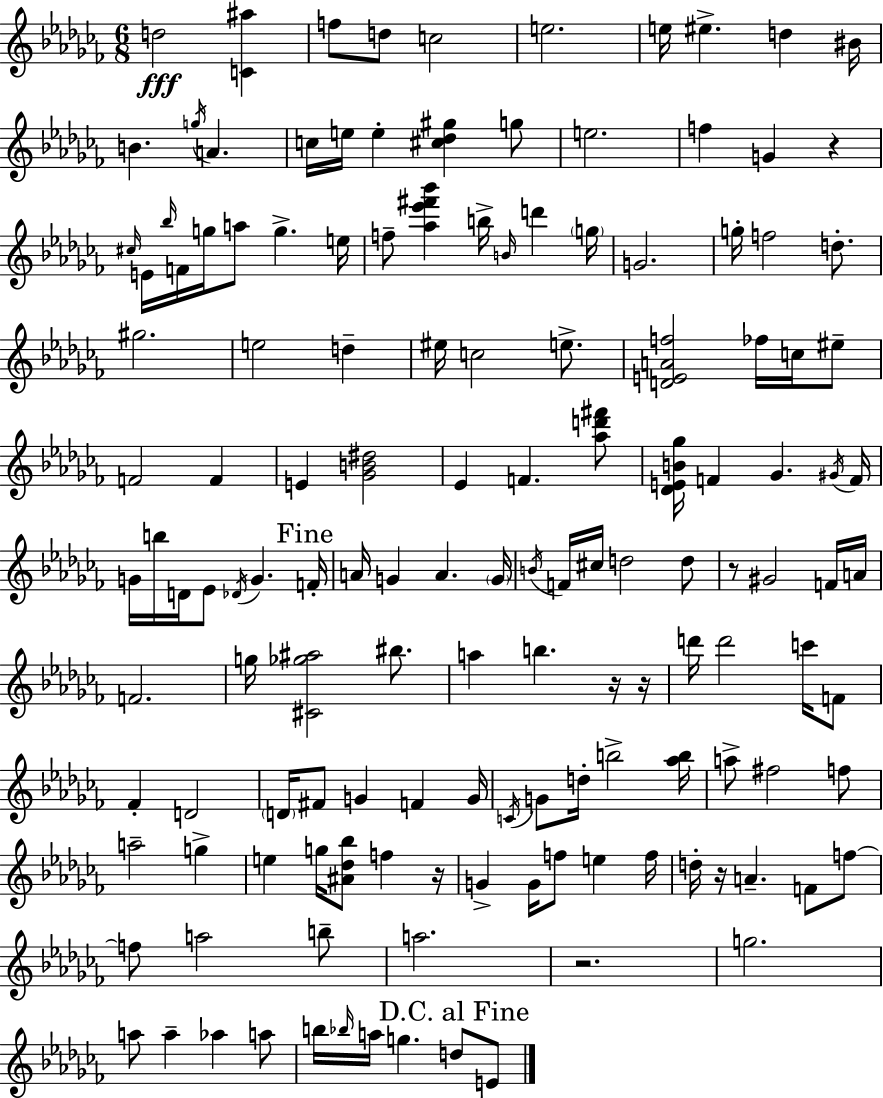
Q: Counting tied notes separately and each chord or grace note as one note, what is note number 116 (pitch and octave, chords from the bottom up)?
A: F5